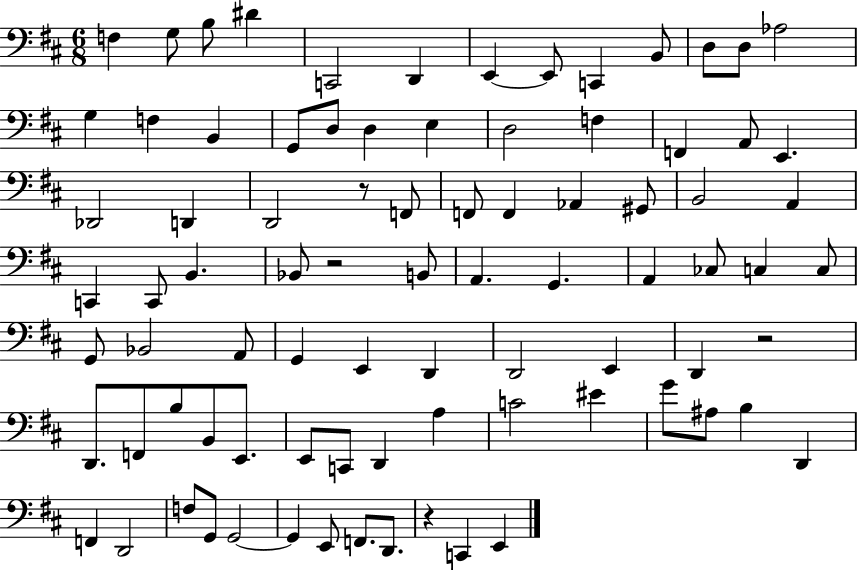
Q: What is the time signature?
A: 6/8